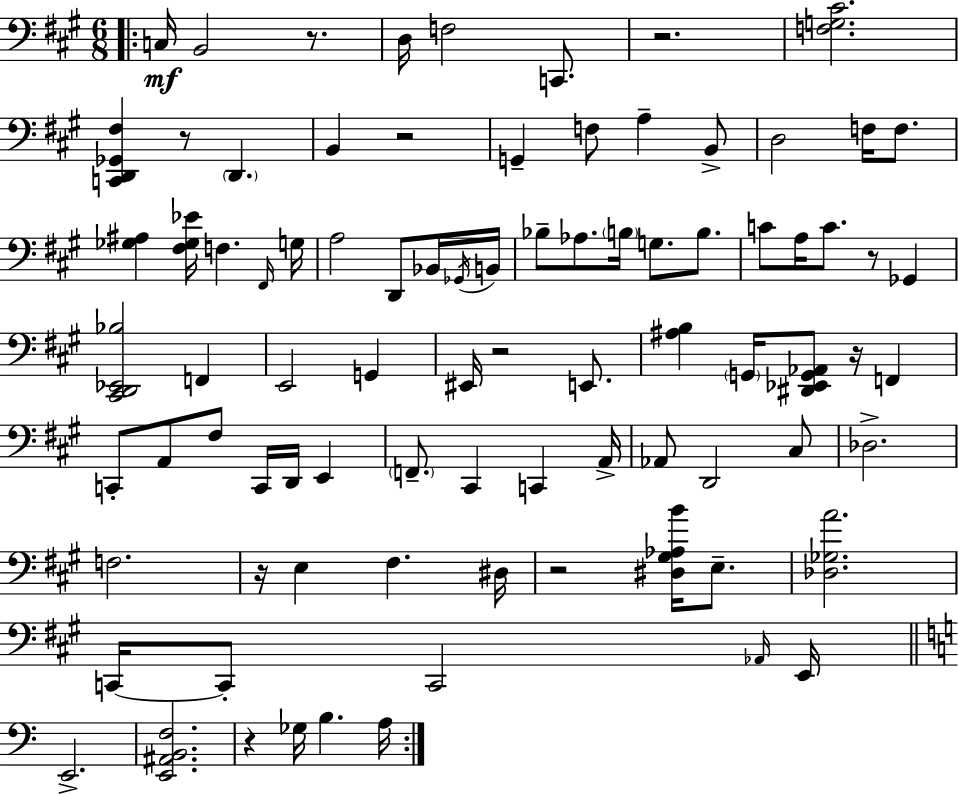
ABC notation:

X:1
T:
M:6/8
L:1/8
K:A clef=bass
|: !mf!=C,/2 B,,4 z3/2 | D,/2 =F,4 =C,,3/2 | z6 | [=F,=G,C]6 |
[=C,,D,,_G,,F,]2 z D,,3 | B,,2 z4 | !tenuto!=G,,2 =F, !tenuto!A,2 !accent!B,, | D,4 =F,/2 =F,3/2 |
[_G,^A,]2 [F,_G,_E]/2 =F,3 {^F,,/2} =G,/2 | A,4 D,, _B,,/2 {/_G,,/2} =B,,/2 | !tenuto!_B, _A,3/2 =B,/2 =G,3/2 =B,3/2 | =C A,/2 =C3/2 z _G,,2 |
[C,,D,,_E,,_B,]4 =F,,2 | E,,4 =G,,2 | ^E,,/2 z4 =E,,3/2 | [^A,B,]2 =G,,/2 [^D,,_E,,=G,,_A,,] z/2 =F,,2 |
.=C,, A,, F, =C,,/2 D,,/2 E,,2 | !tenuto!=F,,3/2 C,,2 =C,,2 !accent!A,,/2 | _A,, D,,4 C, | !accent!_D,6 |
=F,6 | z/2 E,2 F,3 ^D,/2 | z4 [^D,G,_A,B]/2 !tenuto!E,3/2 | [_D,_G,A]6 |
=C,,/2- .=C,, =C,,4 {_A,,/2} E,,/2 ||
K:Am clef=bass
!accent!E,,6 | [E,,^A,,B,,F,]6 | z2 _G,/2 B,3 A,/2 :|